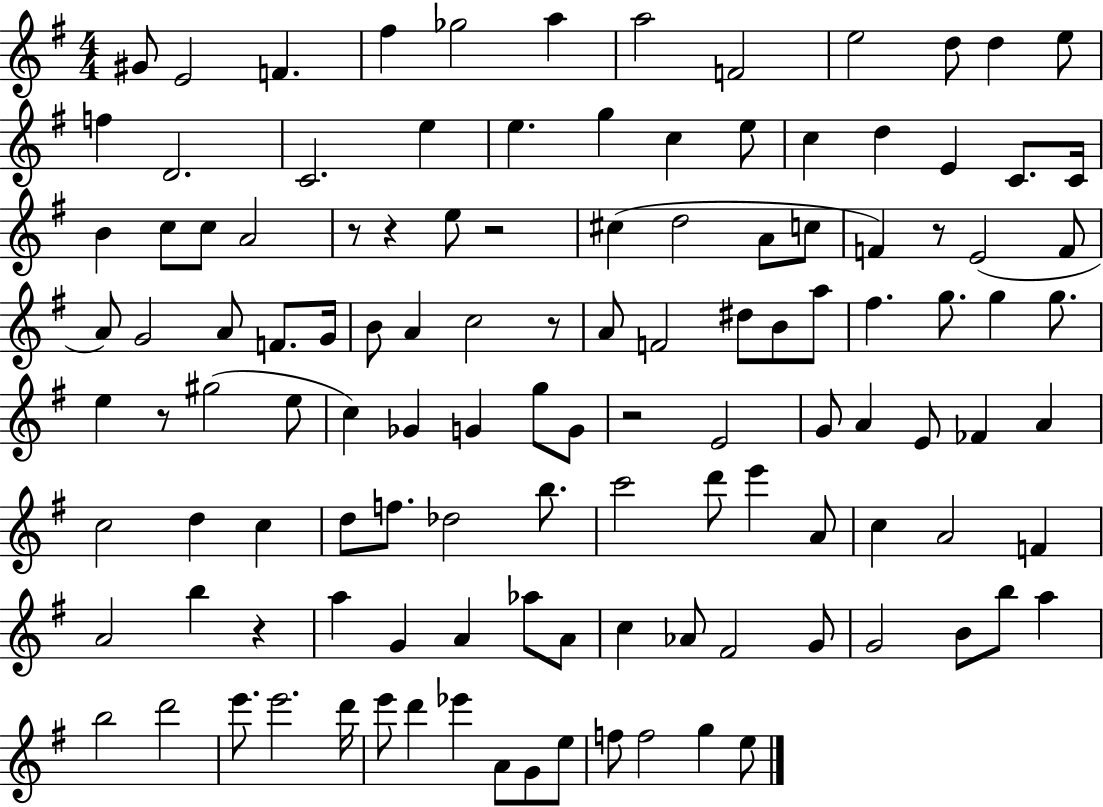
X:1
T:
M:4/4
L:1/8
K:G
^G E4 =F3 | f2 _g4 a2 | a4 =F4 | e4 d d2 e |
=f2 D6 | C6 e2 | e3 g2 c2 e | c2 d2 E2 C3/2 C/2 |
B2 c c A4 | z z2 e z4 | (^c2 d4 A =c | =F2) z (E4 =F |
A) G4 A =F3/2 G/2 | B A2 c4 z | A =F4 ^d B a | f3 g3/2 g2 g3/2 |
e2 z (^g4 e | c2) _G2 =G2 =g =G | z4 E4 | G A2 E _F2 A2 |
c4 d2 c2 | d =f3/2 _d4 b3/2 | c'4 d' e'2 A | c2 A4 =F2 |
A4 b2 z2 | a2 G2 A2 _a =A | c2 _A F4 G | G4 B b a2 |
b4 d'4 | e'3/2 e'6 d'/2 | e' d'2 _e'2 A G =e | =f =f4 g2 e |]